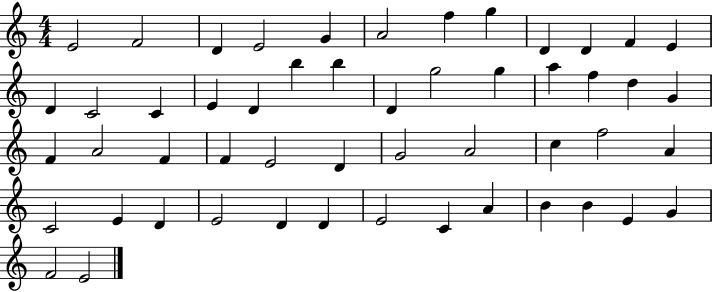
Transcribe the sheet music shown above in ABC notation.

X:1
T:
M:4/4
L:1/8
K:C
E4 F4 | D2 E4 G2 | A4 f2 g2 | D2 D2 F2 E2 |
D2 C4 C2 | E2 D2 b2 b2 | D2 g4 g2 | a2 f2 d2 G2 |
F2 A4 F2 | F2 E4 D2 | G4 A4 | c2 f4 A2 |
C4 E2 D2 | E4 D2 D2 | E4 C2 A2 | B2 B2 E2 G2 |
F4 E4 |]